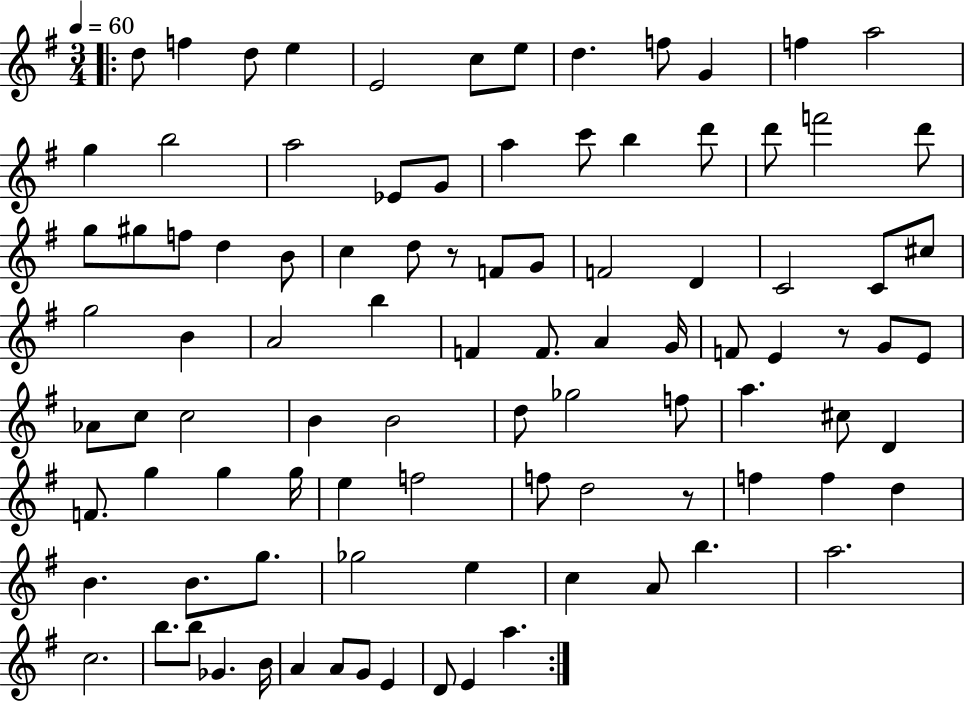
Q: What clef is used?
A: treble